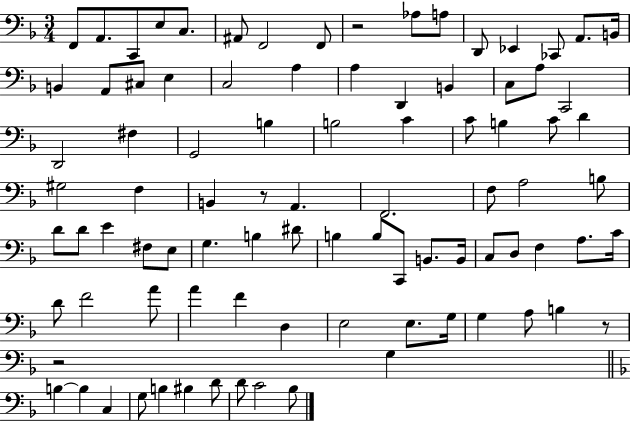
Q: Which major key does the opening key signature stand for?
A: F major